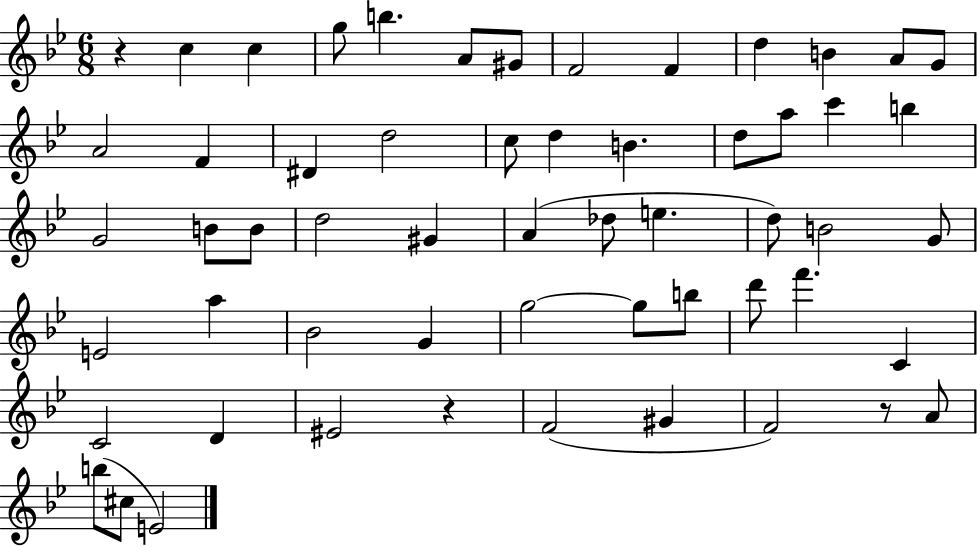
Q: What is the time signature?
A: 6/8